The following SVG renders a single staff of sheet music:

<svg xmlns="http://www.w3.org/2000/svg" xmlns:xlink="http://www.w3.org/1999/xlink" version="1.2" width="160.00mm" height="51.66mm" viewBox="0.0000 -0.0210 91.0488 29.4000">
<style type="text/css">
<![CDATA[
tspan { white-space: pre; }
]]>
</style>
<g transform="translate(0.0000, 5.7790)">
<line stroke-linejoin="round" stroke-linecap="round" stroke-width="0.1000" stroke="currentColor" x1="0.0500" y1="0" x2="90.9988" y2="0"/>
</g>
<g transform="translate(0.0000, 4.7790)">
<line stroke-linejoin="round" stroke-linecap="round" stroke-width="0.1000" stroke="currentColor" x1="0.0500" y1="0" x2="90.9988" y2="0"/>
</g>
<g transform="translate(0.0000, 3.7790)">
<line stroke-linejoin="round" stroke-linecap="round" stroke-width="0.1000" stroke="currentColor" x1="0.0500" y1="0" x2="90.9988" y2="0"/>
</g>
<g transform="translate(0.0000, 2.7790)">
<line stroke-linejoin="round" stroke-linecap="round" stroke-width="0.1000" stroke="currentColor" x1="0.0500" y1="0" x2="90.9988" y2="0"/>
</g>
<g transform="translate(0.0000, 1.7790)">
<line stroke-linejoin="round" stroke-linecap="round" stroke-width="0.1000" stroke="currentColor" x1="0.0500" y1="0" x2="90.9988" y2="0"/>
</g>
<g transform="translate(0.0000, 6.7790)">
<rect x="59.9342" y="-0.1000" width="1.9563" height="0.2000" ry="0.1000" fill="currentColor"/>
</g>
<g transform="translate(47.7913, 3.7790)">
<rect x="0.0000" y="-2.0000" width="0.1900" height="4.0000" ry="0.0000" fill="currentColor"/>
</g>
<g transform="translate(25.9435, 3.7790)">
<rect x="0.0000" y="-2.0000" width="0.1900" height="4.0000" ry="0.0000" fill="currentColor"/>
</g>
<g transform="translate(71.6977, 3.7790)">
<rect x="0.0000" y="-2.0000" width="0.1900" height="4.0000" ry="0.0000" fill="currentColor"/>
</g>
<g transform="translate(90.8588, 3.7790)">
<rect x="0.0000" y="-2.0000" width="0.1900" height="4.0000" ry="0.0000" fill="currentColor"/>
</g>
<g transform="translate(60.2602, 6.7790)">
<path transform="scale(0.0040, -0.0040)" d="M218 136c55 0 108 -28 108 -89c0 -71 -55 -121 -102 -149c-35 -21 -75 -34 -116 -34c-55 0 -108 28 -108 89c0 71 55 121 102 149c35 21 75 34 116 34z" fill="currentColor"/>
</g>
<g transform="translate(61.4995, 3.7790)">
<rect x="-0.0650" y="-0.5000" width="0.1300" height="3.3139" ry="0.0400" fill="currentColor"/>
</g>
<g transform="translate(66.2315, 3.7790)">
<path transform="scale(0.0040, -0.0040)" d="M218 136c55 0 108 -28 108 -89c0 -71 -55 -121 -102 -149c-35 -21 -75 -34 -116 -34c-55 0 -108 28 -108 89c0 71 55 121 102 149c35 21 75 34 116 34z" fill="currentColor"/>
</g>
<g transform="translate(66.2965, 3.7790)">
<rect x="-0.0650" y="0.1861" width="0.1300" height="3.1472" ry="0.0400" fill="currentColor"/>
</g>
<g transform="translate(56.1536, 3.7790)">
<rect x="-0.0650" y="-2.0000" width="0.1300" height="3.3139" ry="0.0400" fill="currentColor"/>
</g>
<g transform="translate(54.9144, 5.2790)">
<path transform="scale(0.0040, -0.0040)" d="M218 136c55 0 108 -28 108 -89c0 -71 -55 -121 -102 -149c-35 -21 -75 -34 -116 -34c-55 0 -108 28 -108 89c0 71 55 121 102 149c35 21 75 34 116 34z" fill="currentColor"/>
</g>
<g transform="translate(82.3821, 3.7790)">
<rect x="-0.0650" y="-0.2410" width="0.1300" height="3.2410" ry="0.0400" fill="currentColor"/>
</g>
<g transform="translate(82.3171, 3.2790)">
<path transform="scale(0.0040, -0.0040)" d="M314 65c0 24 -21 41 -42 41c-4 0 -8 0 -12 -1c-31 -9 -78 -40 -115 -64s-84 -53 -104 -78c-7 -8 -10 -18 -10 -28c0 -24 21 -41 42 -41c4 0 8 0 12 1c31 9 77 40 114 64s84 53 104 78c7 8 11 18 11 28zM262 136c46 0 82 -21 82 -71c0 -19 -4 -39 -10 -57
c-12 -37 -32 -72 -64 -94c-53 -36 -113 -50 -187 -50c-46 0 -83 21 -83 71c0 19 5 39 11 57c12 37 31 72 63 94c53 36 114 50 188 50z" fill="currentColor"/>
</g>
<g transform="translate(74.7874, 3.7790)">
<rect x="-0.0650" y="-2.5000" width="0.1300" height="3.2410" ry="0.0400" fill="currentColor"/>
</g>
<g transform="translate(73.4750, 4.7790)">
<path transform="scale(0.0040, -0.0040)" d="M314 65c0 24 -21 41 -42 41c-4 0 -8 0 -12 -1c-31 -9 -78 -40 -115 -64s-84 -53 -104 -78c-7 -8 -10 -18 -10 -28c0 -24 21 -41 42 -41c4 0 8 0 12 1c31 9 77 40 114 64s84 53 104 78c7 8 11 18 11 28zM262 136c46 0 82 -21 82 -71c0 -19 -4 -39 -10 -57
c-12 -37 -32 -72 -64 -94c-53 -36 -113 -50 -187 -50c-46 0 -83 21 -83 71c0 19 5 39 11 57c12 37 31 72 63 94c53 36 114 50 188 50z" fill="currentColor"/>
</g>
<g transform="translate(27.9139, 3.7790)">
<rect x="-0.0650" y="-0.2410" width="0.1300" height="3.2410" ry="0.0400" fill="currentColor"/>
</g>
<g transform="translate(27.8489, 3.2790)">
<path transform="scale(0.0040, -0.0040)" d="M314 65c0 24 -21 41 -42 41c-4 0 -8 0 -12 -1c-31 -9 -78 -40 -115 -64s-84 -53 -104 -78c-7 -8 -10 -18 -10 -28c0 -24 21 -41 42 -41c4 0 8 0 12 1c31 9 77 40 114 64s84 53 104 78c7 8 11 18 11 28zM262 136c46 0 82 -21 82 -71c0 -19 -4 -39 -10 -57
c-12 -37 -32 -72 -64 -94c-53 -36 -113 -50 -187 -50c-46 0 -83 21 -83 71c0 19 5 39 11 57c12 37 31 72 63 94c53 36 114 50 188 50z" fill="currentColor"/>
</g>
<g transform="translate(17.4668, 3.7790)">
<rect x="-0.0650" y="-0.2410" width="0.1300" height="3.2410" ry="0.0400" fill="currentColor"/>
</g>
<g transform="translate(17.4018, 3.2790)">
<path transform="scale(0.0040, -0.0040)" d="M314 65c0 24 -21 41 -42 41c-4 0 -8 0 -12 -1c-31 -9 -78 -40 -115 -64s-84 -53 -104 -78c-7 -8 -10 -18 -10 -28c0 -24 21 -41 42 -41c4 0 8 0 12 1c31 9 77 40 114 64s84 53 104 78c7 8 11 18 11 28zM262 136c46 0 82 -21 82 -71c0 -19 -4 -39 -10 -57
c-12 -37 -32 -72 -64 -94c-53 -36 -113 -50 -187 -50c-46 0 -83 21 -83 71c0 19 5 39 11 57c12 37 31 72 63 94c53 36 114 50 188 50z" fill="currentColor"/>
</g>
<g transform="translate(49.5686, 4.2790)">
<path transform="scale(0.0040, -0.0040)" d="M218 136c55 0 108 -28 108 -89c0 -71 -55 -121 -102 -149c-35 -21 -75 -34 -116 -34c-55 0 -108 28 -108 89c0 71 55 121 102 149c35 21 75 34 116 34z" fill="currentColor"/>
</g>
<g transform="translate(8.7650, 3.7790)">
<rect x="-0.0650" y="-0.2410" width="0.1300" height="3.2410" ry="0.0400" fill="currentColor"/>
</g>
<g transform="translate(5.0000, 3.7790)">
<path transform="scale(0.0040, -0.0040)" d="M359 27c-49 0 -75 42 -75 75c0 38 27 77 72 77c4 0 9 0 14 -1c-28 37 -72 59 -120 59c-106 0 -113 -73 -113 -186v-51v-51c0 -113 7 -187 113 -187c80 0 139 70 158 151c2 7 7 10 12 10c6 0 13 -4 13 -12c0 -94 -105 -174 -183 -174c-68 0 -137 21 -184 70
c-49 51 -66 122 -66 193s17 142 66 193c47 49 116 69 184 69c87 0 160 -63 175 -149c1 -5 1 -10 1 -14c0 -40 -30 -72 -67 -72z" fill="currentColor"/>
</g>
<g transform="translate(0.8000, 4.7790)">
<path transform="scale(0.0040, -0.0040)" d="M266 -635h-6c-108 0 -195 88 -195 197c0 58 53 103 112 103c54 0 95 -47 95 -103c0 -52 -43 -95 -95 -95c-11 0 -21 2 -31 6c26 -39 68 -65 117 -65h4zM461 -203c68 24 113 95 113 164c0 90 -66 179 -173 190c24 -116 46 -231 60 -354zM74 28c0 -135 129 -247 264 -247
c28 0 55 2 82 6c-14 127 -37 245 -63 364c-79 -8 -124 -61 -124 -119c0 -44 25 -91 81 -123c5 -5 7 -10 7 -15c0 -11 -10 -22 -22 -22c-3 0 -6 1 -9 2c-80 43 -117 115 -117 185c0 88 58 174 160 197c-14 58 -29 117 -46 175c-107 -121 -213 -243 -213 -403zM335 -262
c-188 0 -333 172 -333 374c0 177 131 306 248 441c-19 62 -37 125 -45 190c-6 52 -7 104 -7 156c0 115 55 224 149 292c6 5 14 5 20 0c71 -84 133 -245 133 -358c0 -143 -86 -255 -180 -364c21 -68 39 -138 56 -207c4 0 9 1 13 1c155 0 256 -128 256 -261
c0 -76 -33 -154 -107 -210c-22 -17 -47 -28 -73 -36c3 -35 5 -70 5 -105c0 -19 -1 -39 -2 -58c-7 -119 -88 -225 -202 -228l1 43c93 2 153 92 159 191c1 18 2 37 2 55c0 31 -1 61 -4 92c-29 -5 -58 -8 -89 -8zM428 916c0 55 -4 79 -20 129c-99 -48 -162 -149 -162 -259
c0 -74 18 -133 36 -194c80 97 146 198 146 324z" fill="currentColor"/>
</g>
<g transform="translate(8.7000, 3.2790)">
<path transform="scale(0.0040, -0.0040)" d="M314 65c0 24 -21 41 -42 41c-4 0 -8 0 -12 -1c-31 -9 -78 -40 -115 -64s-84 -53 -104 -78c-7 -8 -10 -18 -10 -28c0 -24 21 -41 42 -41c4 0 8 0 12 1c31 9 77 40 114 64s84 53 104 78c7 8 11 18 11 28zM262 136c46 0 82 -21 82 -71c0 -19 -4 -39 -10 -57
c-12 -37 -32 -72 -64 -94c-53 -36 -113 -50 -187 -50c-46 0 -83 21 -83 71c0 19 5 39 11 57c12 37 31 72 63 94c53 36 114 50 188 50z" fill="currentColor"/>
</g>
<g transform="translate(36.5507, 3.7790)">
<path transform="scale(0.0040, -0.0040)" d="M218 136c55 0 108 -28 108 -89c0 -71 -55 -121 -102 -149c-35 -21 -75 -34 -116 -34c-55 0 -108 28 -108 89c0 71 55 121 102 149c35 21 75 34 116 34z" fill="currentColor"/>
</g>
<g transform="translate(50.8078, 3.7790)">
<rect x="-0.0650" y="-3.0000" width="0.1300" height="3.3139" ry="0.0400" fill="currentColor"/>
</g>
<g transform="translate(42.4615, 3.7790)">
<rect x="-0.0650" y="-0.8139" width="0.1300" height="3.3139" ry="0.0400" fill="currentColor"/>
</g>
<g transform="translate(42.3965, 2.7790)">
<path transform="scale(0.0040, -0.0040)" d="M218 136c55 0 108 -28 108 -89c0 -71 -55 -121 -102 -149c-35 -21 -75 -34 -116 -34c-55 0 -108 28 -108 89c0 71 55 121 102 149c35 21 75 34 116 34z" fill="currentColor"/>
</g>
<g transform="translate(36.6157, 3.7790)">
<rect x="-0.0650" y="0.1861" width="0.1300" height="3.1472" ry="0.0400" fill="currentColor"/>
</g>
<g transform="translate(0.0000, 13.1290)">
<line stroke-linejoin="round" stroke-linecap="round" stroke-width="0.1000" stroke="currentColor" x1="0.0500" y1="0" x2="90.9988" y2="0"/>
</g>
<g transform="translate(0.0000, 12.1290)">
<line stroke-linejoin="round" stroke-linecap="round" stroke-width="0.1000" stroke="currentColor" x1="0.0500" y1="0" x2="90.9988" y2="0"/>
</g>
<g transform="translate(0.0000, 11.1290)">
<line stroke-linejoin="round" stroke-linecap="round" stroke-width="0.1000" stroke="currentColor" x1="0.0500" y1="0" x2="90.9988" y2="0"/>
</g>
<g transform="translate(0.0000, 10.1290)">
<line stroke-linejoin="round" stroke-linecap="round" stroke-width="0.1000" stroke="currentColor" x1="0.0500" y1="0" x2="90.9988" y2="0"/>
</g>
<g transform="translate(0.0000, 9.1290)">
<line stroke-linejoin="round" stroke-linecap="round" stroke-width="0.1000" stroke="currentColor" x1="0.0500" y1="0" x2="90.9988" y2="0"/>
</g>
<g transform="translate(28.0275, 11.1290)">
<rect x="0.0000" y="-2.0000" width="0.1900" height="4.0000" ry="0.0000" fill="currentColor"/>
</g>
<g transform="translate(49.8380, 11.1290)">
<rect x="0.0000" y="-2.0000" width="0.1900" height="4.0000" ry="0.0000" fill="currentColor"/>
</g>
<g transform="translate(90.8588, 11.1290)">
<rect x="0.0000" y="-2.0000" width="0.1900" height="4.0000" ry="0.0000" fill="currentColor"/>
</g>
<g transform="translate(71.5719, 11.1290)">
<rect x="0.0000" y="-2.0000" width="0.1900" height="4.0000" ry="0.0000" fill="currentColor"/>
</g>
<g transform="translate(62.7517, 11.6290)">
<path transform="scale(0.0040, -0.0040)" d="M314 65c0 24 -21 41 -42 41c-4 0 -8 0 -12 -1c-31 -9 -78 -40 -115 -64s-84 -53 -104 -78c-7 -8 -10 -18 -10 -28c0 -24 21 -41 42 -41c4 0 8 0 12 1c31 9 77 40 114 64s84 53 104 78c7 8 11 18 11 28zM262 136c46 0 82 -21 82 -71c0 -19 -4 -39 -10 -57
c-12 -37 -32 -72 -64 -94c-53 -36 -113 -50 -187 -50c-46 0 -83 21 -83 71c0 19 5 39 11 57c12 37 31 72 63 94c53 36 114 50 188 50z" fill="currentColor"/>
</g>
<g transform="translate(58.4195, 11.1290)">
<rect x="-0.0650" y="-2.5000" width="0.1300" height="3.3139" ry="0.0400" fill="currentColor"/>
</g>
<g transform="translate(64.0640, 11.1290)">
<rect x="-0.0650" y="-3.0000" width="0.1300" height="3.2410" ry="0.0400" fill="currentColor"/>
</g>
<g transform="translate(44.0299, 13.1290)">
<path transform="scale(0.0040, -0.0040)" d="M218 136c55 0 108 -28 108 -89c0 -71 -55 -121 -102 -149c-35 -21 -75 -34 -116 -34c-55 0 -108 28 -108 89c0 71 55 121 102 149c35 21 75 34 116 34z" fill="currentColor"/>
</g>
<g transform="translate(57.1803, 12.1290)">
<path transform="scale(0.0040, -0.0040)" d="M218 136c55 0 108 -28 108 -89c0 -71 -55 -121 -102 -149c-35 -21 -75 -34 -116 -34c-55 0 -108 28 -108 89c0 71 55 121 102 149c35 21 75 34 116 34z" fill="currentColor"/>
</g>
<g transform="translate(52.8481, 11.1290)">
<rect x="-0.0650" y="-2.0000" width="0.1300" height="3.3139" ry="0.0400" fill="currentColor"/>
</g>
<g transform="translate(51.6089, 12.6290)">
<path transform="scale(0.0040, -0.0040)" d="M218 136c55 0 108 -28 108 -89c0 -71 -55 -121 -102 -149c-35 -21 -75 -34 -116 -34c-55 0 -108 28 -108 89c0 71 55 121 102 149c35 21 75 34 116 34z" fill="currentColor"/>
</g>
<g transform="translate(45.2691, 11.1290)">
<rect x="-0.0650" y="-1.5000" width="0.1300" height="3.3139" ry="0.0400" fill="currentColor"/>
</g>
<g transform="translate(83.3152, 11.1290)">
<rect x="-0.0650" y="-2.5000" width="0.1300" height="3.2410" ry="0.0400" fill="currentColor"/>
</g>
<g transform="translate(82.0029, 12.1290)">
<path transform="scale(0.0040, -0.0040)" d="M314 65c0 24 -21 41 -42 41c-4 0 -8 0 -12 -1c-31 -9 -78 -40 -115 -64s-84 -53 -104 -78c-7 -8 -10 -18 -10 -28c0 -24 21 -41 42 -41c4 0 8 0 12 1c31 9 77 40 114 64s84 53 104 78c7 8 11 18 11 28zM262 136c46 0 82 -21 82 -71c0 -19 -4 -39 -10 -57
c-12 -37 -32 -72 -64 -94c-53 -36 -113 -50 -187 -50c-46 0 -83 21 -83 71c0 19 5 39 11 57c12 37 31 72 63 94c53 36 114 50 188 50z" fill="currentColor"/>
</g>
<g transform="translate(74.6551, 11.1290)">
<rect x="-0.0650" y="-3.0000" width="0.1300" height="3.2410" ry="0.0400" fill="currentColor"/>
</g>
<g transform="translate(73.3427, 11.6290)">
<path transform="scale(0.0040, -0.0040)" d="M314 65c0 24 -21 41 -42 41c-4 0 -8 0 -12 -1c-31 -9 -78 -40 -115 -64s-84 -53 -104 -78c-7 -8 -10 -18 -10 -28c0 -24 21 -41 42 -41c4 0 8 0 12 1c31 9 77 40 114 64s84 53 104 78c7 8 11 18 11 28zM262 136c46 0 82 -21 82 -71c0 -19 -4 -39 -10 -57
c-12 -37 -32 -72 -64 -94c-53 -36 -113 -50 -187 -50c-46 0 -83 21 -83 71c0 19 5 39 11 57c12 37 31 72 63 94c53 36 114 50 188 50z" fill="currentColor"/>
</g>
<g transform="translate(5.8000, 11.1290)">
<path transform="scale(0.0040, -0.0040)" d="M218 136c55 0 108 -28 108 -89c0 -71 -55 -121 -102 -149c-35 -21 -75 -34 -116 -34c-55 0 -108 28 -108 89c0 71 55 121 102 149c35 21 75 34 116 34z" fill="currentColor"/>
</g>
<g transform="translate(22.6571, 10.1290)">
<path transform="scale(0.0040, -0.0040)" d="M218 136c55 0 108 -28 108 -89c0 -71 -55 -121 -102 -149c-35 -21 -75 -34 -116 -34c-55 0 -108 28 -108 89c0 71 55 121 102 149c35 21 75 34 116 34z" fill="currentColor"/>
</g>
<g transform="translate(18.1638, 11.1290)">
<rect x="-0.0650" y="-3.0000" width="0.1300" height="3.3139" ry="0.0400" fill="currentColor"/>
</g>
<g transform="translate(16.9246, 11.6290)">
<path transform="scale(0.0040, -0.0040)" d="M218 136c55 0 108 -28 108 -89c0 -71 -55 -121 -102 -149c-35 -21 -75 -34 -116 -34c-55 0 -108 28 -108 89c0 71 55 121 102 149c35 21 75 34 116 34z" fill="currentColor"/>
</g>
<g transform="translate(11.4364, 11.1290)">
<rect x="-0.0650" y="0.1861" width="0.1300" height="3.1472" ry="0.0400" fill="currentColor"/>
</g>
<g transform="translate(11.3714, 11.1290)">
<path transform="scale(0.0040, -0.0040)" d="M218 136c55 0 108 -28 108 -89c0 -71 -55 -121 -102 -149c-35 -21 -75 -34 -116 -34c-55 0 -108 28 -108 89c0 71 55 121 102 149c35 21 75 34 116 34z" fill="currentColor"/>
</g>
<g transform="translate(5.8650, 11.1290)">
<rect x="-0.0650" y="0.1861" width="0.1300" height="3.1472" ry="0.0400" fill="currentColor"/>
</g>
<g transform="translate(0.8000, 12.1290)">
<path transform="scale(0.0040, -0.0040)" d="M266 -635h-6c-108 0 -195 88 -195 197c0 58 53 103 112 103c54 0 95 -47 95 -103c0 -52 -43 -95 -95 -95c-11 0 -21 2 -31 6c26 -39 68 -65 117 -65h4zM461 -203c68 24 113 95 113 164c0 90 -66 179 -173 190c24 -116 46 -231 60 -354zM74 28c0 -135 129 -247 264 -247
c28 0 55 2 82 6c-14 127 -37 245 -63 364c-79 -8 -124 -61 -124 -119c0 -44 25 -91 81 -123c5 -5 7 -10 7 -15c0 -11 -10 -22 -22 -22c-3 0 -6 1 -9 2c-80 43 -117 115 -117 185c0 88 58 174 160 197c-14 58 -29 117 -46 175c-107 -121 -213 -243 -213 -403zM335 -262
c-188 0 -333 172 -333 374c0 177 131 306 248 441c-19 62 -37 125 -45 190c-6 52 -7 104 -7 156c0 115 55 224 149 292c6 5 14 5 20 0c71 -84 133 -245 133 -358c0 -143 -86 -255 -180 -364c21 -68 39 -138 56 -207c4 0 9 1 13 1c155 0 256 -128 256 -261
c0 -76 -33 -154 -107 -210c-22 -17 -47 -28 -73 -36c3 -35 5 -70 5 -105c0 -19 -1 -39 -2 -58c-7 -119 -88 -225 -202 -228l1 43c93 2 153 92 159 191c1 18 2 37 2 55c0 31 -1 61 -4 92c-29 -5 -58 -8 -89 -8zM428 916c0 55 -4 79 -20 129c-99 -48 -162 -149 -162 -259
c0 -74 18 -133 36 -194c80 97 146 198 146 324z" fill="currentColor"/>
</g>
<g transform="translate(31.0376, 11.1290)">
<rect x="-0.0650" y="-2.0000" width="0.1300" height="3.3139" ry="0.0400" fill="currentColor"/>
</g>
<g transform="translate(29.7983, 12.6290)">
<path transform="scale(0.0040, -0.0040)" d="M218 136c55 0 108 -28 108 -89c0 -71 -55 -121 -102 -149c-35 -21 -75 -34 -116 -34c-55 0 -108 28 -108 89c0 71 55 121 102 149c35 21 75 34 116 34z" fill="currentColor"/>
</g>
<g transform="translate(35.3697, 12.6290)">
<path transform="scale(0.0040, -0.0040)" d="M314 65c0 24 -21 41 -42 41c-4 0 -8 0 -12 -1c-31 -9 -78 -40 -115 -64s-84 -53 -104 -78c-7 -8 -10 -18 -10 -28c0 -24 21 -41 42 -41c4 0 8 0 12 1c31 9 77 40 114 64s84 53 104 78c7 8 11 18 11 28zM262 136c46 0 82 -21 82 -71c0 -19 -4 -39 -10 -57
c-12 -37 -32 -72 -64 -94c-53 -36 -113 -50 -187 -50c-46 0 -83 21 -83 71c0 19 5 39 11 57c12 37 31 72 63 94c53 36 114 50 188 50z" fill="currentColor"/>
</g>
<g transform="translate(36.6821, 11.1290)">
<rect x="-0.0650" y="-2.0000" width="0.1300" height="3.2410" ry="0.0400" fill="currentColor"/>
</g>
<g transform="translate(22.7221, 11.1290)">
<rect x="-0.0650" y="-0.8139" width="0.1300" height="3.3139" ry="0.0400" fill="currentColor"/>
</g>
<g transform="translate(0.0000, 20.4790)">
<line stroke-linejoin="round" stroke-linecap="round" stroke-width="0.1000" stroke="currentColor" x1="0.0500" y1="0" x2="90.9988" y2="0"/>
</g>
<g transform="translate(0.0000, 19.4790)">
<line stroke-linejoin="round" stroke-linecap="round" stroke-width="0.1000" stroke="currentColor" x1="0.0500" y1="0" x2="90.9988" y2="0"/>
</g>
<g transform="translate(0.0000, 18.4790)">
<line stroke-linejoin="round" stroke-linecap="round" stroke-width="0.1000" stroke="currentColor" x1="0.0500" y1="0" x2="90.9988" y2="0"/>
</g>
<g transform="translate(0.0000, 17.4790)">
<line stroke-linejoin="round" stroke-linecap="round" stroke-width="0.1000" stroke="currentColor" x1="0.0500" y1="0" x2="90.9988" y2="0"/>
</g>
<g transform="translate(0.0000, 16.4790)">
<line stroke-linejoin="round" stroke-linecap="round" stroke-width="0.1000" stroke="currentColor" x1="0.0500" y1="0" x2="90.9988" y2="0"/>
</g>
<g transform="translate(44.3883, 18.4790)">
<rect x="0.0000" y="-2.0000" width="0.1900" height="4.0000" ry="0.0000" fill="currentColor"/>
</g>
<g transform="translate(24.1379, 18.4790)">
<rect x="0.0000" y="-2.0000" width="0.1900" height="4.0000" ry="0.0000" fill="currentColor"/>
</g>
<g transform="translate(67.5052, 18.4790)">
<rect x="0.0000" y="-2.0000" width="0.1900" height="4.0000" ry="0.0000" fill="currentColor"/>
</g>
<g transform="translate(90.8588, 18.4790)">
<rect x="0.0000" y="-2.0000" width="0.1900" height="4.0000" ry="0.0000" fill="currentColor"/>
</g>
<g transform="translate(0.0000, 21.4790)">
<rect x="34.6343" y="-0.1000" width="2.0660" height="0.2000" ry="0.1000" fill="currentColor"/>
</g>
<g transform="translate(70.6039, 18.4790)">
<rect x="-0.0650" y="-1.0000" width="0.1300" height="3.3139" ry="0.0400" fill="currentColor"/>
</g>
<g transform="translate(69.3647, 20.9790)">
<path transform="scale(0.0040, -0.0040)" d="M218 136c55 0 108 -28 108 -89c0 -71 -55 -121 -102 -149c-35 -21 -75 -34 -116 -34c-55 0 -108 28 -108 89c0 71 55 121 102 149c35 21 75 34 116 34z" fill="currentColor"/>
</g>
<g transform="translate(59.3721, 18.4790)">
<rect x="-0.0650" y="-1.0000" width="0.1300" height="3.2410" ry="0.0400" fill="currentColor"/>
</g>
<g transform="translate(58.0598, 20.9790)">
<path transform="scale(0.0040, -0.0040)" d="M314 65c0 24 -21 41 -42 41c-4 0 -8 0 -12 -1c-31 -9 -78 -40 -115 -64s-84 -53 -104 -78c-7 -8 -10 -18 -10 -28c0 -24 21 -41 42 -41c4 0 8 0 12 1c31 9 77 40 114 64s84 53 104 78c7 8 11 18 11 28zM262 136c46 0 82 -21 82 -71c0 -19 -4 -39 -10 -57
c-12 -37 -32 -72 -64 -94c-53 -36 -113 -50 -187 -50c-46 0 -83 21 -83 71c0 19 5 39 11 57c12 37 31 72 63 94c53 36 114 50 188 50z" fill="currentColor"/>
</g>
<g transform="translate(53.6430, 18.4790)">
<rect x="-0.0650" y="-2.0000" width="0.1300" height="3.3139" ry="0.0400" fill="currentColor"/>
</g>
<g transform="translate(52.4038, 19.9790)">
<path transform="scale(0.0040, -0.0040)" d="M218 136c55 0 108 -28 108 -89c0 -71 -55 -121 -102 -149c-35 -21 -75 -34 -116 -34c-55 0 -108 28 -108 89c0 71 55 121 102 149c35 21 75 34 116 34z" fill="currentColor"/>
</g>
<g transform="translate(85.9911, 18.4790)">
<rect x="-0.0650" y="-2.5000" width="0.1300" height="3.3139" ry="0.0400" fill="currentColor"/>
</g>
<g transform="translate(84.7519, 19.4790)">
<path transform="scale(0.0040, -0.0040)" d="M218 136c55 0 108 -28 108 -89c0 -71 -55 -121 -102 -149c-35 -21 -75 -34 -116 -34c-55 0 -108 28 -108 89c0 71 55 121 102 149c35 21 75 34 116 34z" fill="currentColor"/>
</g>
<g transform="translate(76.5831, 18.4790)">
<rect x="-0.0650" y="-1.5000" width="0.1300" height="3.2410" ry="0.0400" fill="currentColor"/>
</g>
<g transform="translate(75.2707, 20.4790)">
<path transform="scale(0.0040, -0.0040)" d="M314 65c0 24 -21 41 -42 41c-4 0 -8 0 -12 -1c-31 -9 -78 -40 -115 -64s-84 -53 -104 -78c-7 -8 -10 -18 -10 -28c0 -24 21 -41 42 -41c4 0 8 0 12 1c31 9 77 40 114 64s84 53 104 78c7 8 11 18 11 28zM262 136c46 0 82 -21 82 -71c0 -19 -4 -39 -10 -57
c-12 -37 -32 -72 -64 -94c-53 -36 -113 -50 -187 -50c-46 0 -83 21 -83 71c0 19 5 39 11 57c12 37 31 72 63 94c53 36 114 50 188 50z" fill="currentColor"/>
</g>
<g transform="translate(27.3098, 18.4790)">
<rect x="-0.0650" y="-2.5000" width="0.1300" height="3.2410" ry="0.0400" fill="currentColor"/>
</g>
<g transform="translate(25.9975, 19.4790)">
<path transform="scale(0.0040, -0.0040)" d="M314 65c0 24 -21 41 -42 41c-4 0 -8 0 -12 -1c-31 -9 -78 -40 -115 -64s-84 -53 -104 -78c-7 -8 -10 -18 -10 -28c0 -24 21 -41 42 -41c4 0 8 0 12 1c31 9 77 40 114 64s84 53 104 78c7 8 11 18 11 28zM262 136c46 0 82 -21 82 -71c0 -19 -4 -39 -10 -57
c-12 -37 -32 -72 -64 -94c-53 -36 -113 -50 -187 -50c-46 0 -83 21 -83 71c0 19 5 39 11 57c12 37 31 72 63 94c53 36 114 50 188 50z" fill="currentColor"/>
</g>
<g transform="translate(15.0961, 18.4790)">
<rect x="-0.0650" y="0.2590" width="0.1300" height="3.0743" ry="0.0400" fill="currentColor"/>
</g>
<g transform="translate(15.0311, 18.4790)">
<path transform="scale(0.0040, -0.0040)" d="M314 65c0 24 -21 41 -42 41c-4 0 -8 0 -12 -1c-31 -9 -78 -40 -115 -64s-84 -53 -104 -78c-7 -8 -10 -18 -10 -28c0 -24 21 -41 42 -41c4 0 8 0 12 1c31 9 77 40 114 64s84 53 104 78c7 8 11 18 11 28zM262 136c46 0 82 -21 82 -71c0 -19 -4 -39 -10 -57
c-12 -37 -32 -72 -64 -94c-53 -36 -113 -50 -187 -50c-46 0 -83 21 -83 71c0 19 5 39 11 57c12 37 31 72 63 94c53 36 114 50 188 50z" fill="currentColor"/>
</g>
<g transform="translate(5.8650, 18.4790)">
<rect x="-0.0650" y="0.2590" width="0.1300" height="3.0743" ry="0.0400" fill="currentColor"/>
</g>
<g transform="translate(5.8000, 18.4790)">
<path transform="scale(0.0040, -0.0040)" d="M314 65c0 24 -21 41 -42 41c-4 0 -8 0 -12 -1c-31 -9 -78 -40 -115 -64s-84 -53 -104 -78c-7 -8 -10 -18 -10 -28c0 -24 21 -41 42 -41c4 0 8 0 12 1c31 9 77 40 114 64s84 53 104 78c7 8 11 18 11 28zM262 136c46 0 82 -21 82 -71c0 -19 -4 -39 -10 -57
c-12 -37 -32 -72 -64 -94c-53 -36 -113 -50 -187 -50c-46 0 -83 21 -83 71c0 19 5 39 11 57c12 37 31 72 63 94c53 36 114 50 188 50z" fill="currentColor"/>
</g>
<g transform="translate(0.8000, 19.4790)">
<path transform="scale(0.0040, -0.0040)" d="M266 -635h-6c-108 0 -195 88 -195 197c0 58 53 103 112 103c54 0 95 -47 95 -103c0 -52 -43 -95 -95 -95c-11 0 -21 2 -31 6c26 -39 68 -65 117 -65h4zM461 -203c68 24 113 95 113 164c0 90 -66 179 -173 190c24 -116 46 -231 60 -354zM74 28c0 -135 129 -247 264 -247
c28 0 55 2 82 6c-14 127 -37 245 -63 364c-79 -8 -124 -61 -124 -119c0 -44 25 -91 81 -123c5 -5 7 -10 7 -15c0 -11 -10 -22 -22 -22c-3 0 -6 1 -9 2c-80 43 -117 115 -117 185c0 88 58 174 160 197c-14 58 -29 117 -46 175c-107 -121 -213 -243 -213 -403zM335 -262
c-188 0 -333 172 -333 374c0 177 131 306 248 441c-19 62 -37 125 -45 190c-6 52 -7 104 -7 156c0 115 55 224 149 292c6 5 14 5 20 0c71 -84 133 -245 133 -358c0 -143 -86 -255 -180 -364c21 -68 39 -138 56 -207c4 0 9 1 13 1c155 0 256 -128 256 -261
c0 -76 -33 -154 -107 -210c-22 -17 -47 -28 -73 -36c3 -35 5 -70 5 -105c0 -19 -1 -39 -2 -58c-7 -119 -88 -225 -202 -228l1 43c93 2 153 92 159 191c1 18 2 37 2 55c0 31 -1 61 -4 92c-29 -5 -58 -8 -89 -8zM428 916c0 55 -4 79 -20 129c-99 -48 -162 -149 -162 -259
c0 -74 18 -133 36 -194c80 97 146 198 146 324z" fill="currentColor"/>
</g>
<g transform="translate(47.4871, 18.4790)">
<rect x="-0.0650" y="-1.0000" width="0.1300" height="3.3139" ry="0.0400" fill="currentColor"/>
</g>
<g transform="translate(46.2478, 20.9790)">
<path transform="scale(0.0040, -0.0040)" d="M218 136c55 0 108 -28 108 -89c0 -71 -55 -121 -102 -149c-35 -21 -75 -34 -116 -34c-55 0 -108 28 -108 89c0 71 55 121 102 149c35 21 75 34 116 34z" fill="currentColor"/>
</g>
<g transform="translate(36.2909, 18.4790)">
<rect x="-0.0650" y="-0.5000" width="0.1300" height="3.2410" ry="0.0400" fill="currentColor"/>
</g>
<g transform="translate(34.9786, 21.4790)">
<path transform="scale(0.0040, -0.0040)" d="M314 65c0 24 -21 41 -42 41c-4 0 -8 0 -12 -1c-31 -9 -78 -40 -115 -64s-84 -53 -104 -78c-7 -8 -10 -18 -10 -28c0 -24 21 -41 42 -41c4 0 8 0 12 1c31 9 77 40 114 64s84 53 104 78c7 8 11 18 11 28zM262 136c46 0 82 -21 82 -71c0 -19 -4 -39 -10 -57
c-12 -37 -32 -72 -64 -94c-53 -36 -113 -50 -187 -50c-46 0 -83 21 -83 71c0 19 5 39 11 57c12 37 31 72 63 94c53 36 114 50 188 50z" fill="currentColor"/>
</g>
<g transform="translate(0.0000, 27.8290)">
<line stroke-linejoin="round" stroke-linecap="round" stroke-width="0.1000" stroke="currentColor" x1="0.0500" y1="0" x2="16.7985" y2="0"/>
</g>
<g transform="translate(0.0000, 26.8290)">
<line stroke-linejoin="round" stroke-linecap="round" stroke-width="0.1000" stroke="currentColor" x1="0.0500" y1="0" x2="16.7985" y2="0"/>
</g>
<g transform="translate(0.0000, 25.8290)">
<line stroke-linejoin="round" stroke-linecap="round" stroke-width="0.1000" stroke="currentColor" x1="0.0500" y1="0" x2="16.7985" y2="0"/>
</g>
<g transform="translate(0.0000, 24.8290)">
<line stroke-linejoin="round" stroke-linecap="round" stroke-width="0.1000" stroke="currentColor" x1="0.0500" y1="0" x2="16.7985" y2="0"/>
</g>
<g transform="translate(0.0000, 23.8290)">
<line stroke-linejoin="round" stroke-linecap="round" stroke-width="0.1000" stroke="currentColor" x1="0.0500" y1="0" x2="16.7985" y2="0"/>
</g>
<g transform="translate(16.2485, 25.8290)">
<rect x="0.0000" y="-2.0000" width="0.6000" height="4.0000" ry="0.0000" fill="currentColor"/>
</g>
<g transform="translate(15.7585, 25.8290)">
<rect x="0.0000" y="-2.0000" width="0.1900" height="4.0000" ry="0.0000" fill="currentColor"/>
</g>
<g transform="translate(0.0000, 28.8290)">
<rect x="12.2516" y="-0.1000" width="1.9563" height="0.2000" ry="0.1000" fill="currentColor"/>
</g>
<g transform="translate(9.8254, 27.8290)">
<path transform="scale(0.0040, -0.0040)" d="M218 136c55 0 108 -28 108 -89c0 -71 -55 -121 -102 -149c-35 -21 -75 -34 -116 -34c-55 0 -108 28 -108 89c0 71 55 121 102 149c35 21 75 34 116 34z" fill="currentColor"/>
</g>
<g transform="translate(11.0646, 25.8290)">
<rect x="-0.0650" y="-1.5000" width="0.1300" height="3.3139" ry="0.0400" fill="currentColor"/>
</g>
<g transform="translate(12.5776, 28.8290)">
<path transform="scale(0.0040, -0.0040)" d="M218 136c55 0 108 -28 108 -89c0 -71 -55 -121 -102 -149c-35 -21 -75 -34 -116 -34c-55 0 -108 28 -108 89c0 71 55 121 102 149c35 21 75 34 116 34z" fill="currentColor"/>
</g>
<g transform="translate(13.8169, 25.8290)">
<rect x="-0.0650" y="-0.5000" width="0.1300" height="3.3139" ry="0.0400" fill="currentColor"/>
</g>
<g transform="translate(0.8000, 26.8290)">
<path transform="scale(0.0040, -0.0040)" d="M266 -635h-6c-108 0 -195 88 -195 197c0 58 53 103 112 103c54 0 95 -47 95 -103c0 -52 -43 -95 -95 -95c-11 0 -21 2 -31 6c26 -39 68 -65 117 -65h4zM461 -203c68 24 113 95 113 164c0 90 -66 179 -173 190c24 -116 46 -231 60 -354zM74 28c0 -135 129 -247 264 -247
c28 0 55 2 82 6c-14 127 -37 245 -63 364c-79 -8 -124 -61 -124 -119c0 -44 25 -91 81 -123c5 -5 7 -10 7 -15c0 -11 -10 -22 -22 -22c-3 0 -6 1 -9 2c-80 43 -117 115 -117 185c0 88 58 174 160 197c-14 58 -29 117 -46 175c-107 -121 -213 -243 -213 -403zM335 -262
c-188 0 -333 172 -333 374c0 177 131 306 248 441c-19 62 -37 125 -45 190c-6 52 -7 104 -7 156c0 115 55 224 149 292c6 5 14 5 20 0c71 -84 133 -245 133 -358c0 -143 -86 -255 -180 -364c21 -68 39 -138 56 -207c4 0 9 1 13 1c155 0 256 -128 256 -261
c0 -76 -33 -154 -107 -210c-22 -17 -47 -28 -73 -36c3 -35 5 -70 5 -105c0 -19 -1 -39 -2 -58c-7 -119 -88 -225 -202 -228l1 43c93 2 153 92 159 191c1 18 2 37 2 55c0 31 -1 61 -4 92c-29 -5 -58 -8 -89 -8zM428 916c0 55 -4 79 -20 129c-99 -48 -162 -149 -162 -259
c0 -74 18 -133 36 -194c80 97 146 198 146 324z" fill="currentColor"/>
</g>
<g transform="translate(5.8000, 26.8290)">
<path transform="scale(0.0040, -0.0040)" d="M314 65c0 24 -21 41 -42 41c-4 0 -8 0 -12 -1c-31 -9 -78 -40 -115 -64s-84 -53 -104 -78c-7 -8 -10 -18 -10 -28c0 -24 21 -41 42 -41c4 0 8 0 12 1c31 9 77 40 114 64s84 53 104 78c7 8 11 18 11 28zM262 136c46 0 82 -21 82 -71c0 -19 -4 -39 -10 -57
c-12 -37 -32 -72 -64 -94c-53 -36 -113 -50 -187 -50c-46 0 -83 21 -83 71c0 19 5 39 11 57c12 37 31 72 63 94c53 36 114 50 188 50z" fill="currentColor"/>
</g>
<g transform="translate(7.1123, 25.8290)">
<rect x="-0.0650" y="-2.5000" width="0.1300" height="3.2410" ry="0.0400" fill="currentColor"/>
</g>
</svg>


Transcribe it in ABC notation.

X:1
T:
M:C
L:1/8
K:C
c4 c4 | c4 B2 d2 | A2 F2 C2 B2 | G4 c4 |
B2 B2 A2 d2 | F2 F4 E2 | F2 G2 A4 | A4 G4 |
B4 B4 | G4 C4 | D2 F2 D4 | D2 E4 G2 |
G4 E2 C2 |]